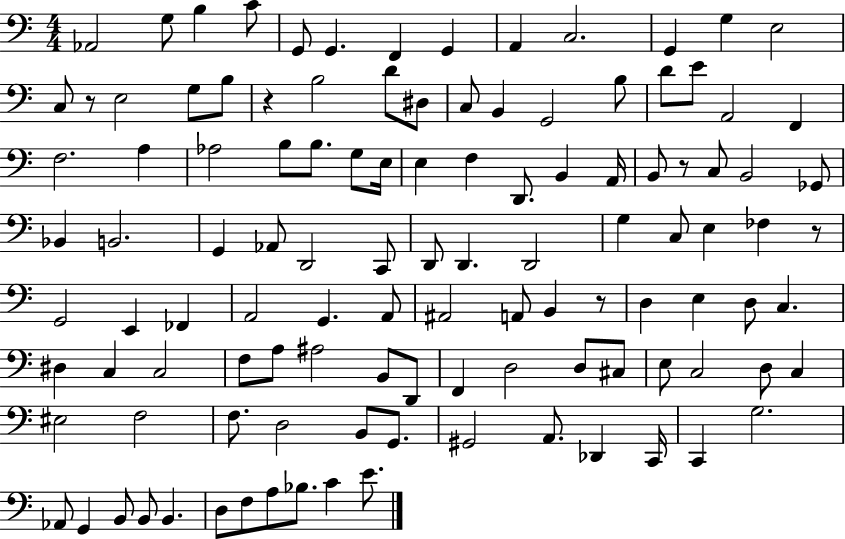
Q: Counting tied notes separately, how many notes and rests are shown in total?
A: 114